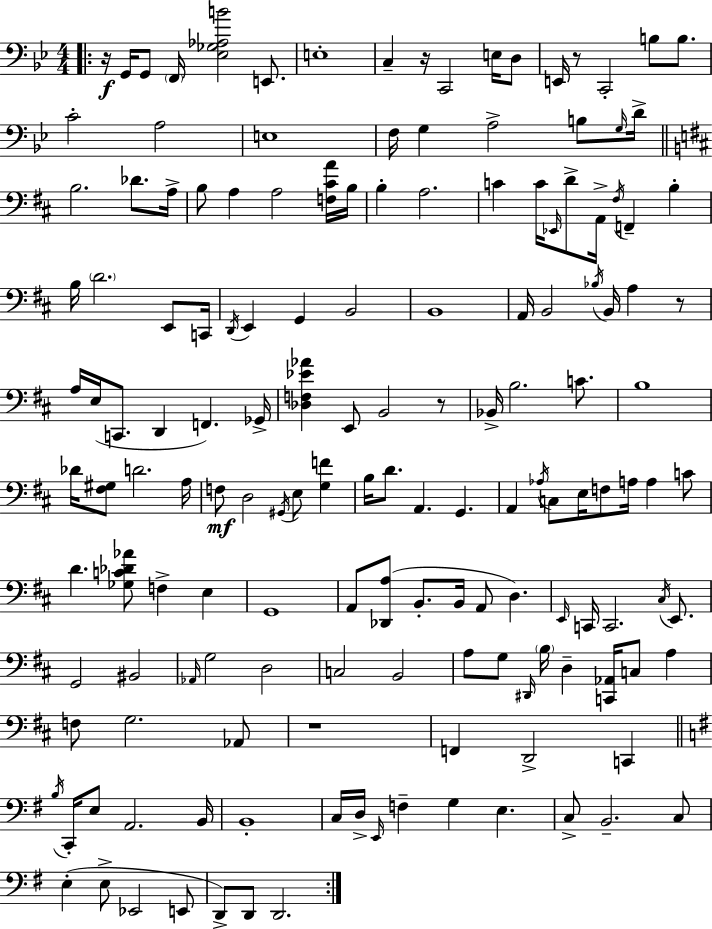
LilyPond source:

{
  \clef bass
  \numericTimeSignature
  \time 4/4
  \key g \minor
  \repeat volta 2 { \bar ".|:" r16\f g,16 g,8 \parenthesize f,16 <ees ges aes b'>2 e,8. | e1-. | c4-- r16 c,2 e16 d8 | e,16 r8 c,2-. b8 b8. | \break c'2-. a2 | e1 | f16 g4 a2-> b8 \grace { g16 } d'16-> | \bar "||" \break \key d \major b2. des'8. a16-> | b8 a4 a2 <f cis' a'>16 b16 | b4-. a2. | c'4 c'16 \grace { ees,16 } d'8-> a,16-> \acciaccatura { fis16 } f,4-- b4-. | \break b16 \parenthesize d'2. e,8 c,16 | \acciaccatura { d,16 } e,4 g,4 b,2 | b,1 | a,16 b,2 \acciaccatura { bes16 } b,16 a4 r8 | \break a16 e16( c,8. d,4 f,4.) ges,16-> | <des f ees' aes'>4 e,8 b,2 r8 | bes,16-> b2. c'8. | b1 | \break des'16 <fis gis>8 d'2. a16 | f8\mf d2 \acciaccatura { gis,16 } e8 <g f'>4 | b16 d'8. a,4. g,4. | a,4 \acciaccatura { aes16 } c8 e16 f8 a16 a4 c'8 | \break d'4. <ges c' des' aes'>8 f4-> e4 | g,1 | a,8 <des, a>8( b,8.-. b,16 a,8 d4.) | \grace { e,16 } c,16 c,2. \acciaccatura { cis16 } e,8. | \break g,2 bis,2 | \grace { aes,16 } g2 d2 | c2 b,2 | a8 g8 \grace { dis,16 } \parenthesize b16 d4-- <c, aes,>16 c8 a4 | \break f8 g2. aes,8 | r1 | f,4 d,2-> c,4 | \bar "||" \break \key g \major \acciaccatura { b16 } c,16-. e8 a,2. b,16 | b,1-. | c16 d16-> \grace { e,16 } f4-- g4 e4. | c8-> b,2.-- c8 | \break e4-.( e8-> ees,2 e,8 | d,8->) d,8 d,2. | }
}